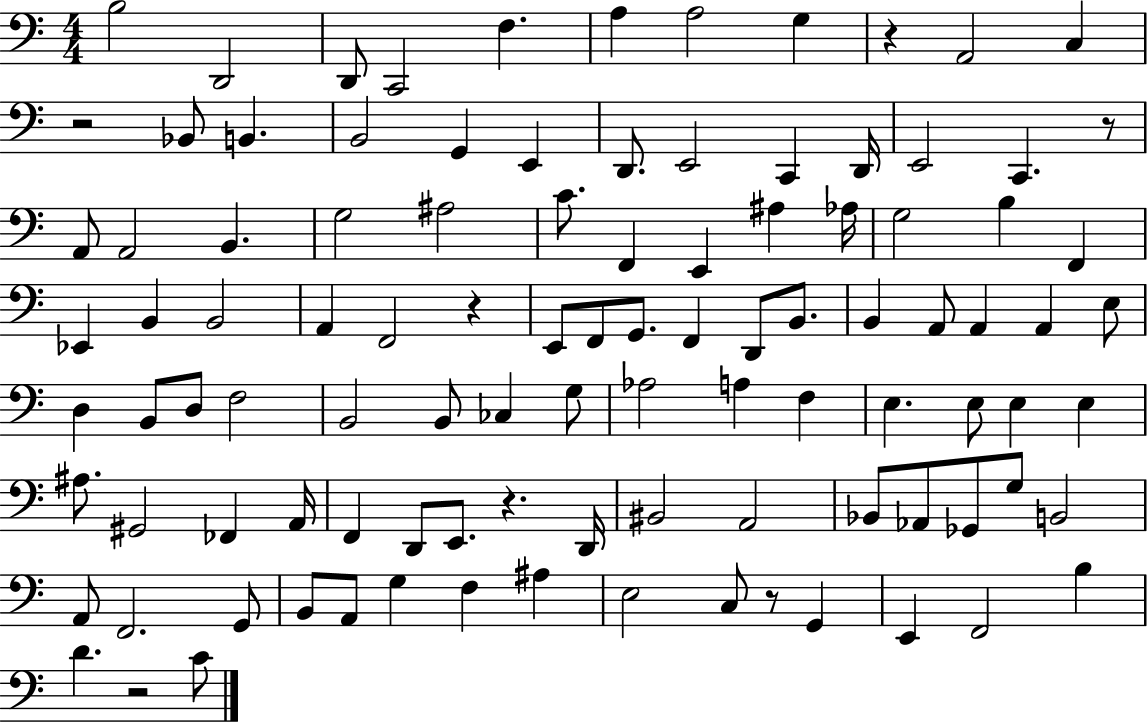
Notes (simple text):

B3/h D2/h D2/e C2/h F3/q. A3/q A3/h G3/q R/q A2/h C3/q R/h Bb2/e B2/q. B2/h G2/q E2/q D2/e. E2/h C2/q D2/s E2/h C2/q. R/e A2/e A2/h B2/q. G3/h A#3/h C4/e. F2/q E2/q A#3/q Ab3/s G3/h B3/q F2/q Eb2/q B2/q B2/h A2/q F2/h R/q E2/e F2/e G2/e. F2/q D2/e B2/e. B2/q A2/e A2/q A2/q E3/e D3/q B2/e D3/e F3/h B2/h B2/e Cb3/q G3/e Ab3/h A3/q F3/q E3/q. E3/e E3/q E3/q A#3/e. G#2/h Fb2/q A2/s F2/q D2/e E2/e. R/q. D2/s B#2/h A2/h Bb2/e Ab2/e Gb2/e G3/e B2/h A2/e F2/h. G2/e B2/e A2/e G3/q F3/q A#3/q E3/h C3/e R/e G2/q E2/q F2/h B3/q D4/q. R/h C4/e